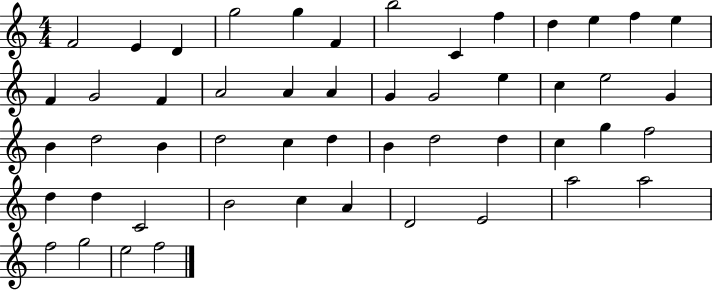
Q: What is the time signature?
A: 4/4